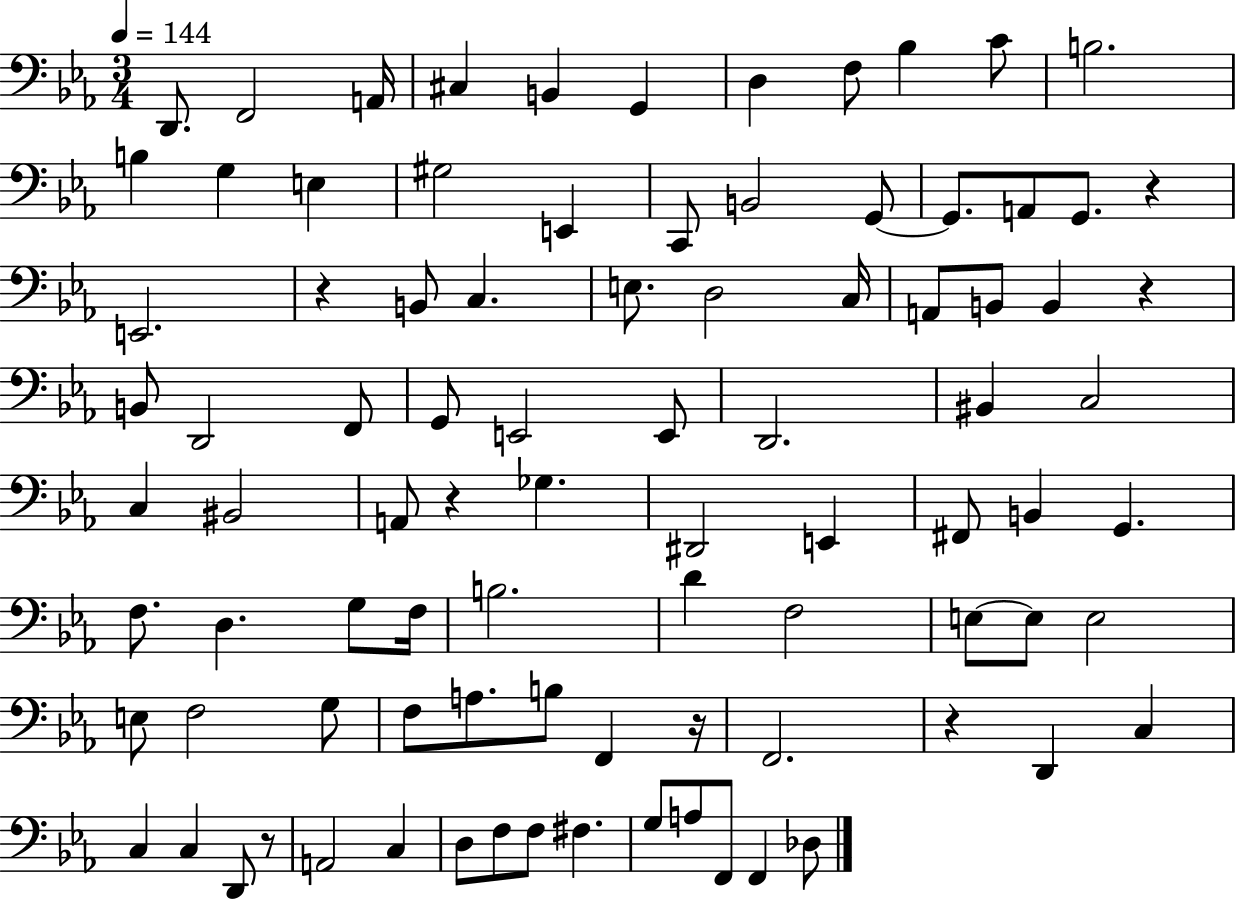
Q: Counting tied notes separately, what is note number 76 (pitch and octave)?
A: F3